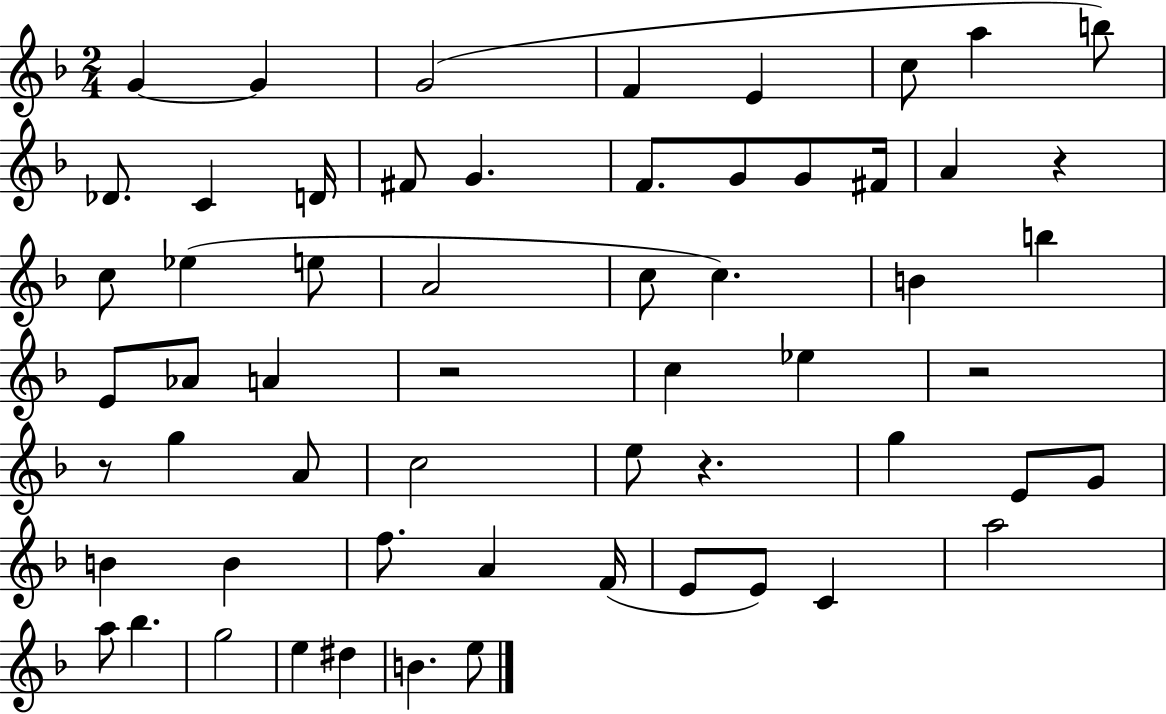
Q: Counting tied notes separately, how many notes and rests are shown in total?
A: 59